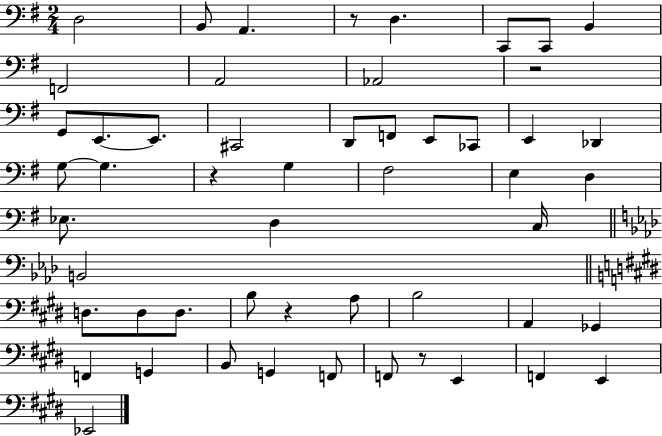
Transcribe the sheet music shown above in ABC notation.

X:1
T:
M:2/4
L:1/8
K:G clef=bass
D,4 | B,, A,,3 | z D,3 | C,, C,, B,,2 |
=F,,4 | A,,4 | _A,,4 | z4 |
G,, E,,3/2- E,,3/2 | ^C,,4 | D,, =F,, E,, _C,, | E,,2 _D,,2 |
G,- G,3 | z2 G,2 | F,4 | E,2 D,2 |
_E,3/2 D,2 C,/2 ||
K:Ab clef=bass
=B,,4 ||
K:E clef=bass
=D,3/2 =D, =D,3/2 | B, z2 A, | B,4 | A,,2 _G,,2 |
=F,,2 =G,,2 | B,, =G,,2 =F,, | =F,, z E,,2 | =F,,2 E,,2 |
_E,,4 |]